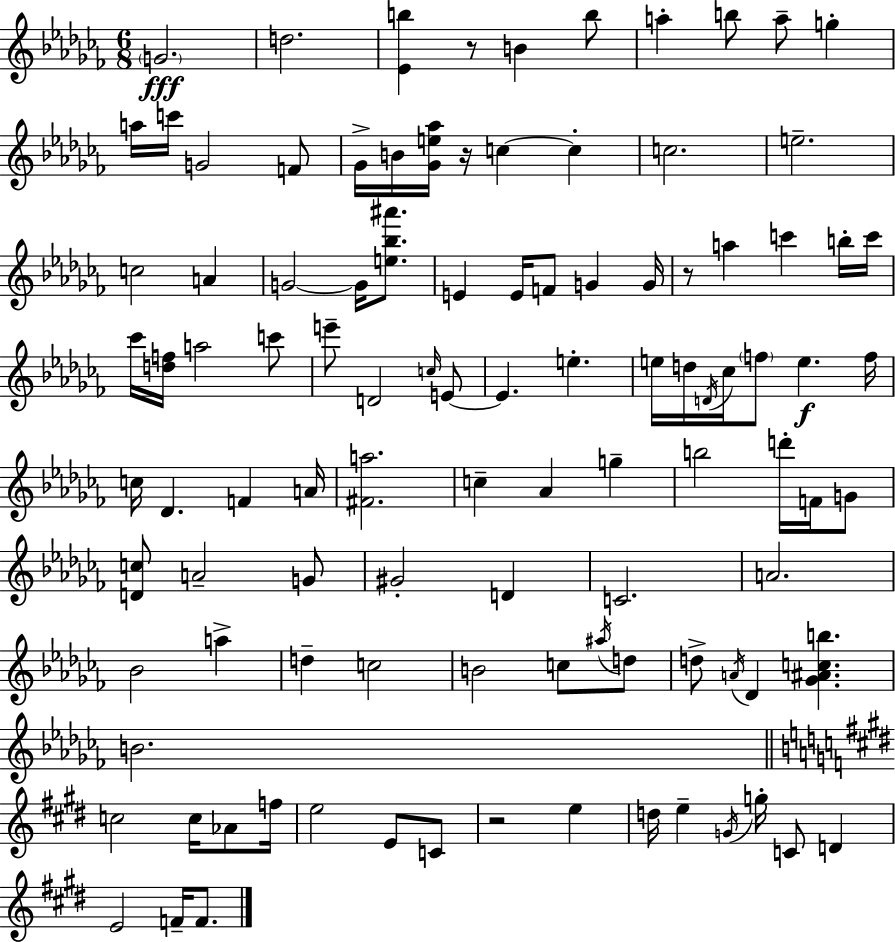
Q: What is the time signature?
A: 6/8